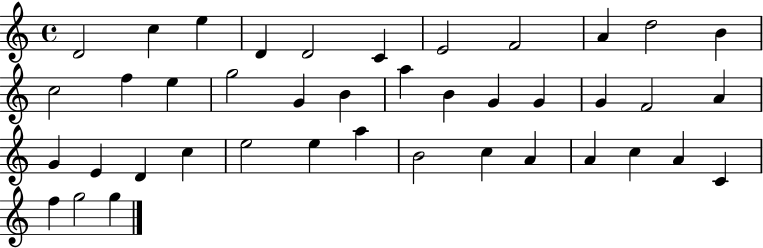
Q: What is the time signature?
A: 4/4